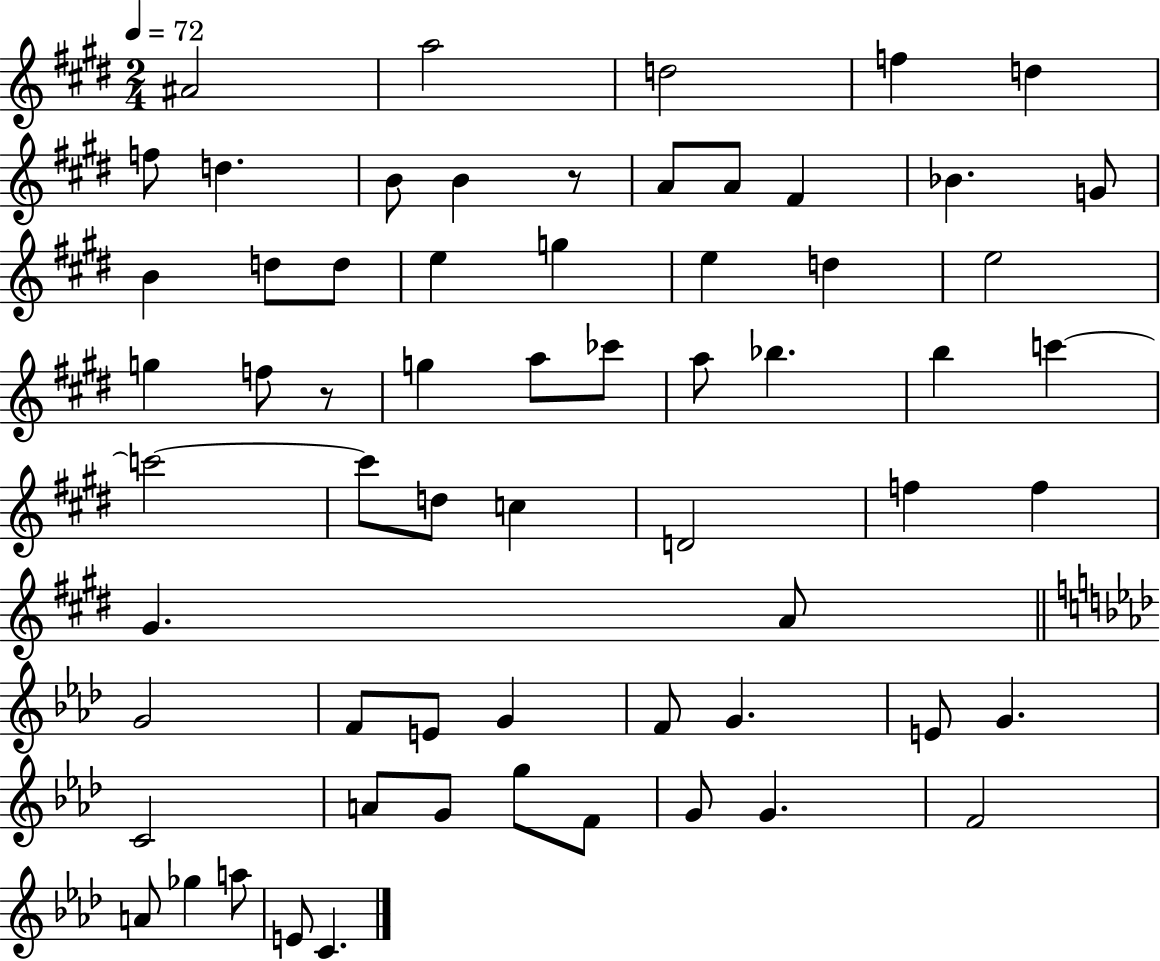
X:1
T:
M:2/4
L:1/8
Q:1/4=72
K:E
^A4 | a4 | =d4 | =f2 =d2 |
=f =d3 | B B2 z | A A F2 | _B3 =G |
B2 =d =d | e2 =g2 | e2 =d2 | e4 |
=g2 =f z | =g2 a _c' | a _b3 | b2 =c'2- |
=c'4- | =c' =d =c2 | =D4 | =f2 =f2 |
G3 A ||
K:Ab
G4 | F =E G2 | F G3 | =E G3 |
C4 | =A G g F | G G3 | F4 |
=A _g2 =a | =E C3 |]